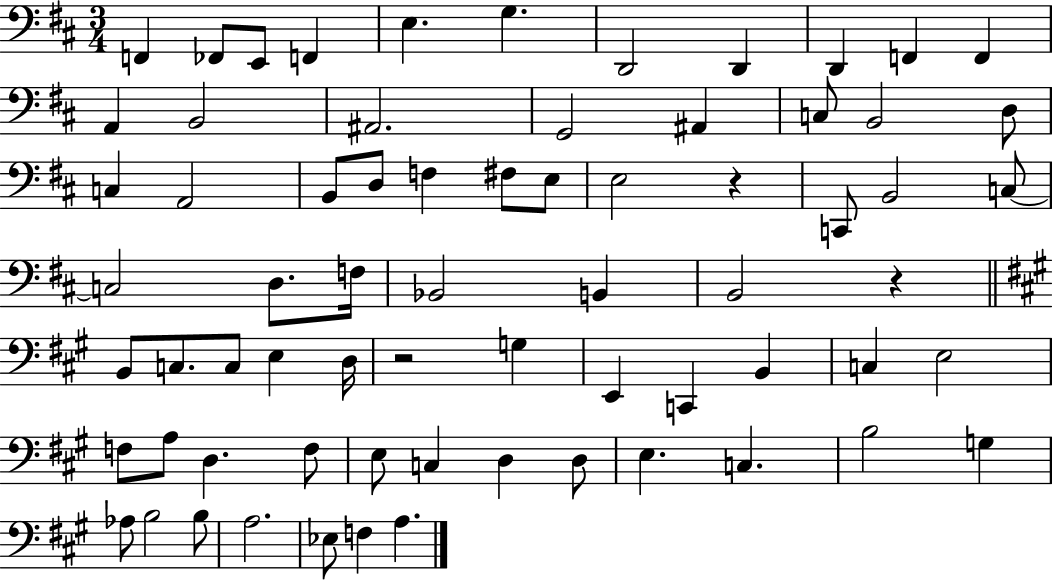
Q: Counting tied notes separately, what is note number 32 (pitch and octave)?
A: D3